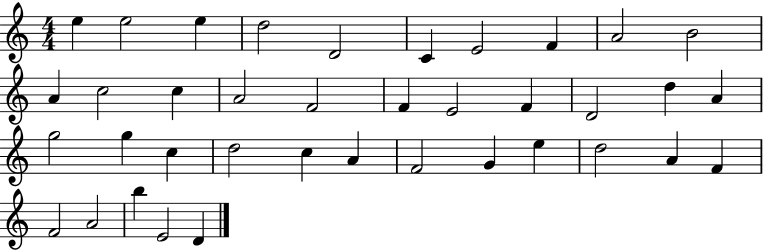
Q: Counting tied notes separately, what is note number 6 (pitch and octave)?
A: C4